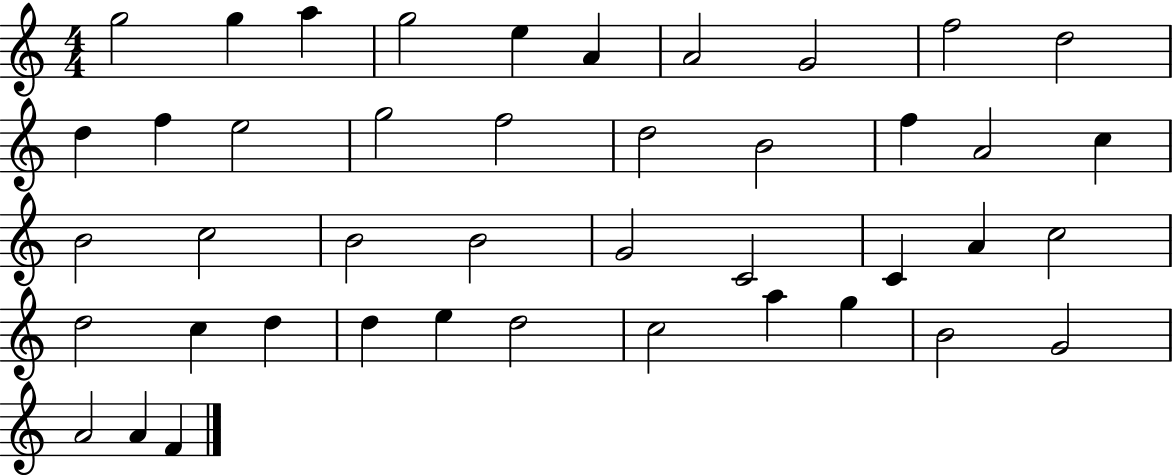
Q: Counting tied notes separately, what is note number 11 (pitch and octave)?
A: D5